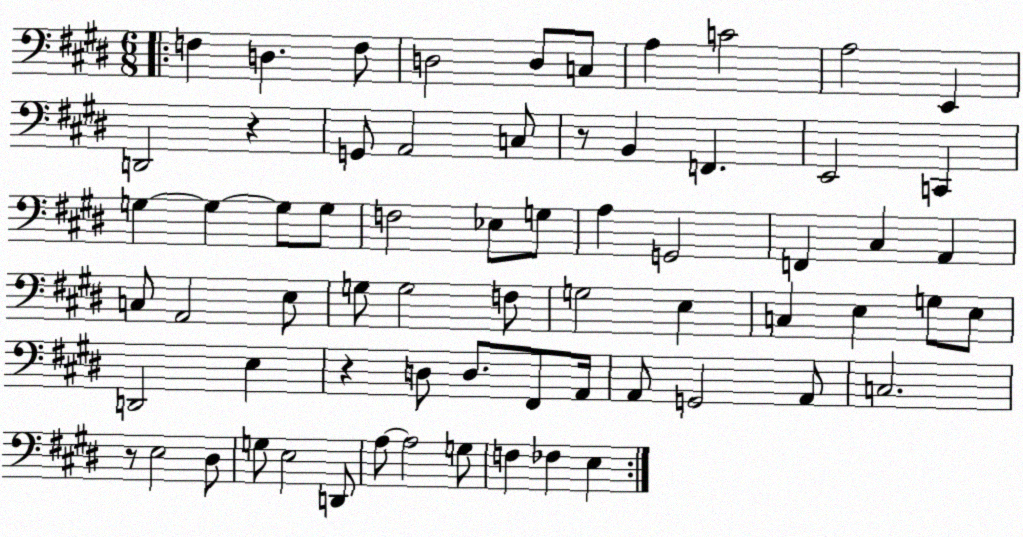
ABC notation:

X:1
T:
M:6/8
L:1/8
K:E clef=bass
|: =F,2 =D,3 =F, | =D,4 =D, =C, | A,2 =C4 | A,4 E,,2 |
=D,,4 z2 | =G,, A,,4 =C, | z B,,2 =F,,3 | E,,4 =C,,2 |
=G,2- =G,2- =G, =G, | =F,4 _E, =G, | A,2 =G,,4 | =F,,2 C,2 A,,2 |
=C, A,,4 E, | =G, =G,4 =F, | =G,4 E,2 | =C,2 E,2 =G, E, |
=D,,4 E,2 | z2 =D, =D,3/2 F,, A,,/2 | A,, =G,,4 A,, | =C,6 |
z E,4 D, | =G, E,4 =D,, | A,- A,4 =G, | =F,2 _F,2 E,2 :|